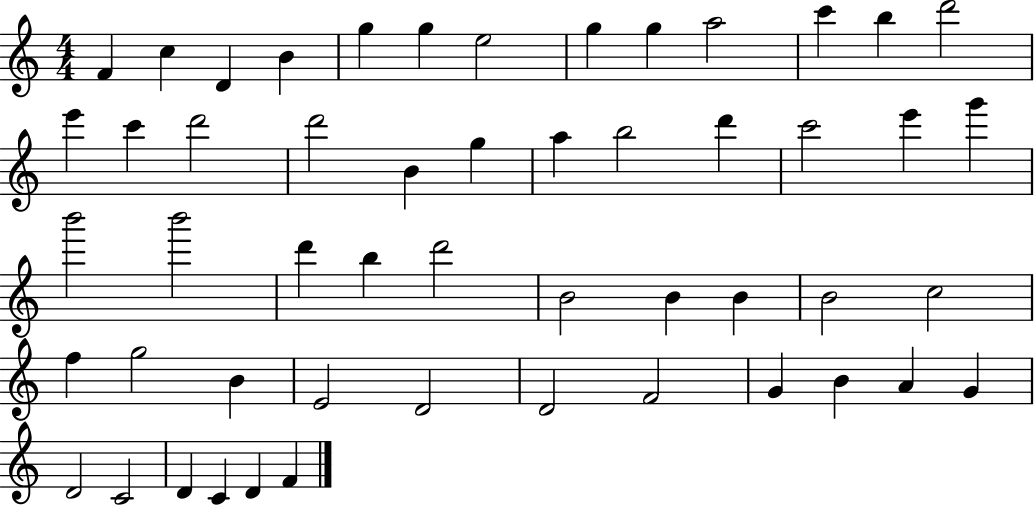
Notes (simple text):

F4/q C5/q D4/q B4/q G5/q G5/q E5/h G5/q G5/q A5/h C6/q B5/q D6/h E6/q C6/q D6/h D6/h B4/q G5/q A5/q B5/h D6/q C6/h E6/q G6/q B6/h B6/h D6/q B5/q D6/h B4/h B4/q B4/q B4/h C5/h F5/q G5/h B4/q E4/h D4/h D4/h F4/h G4/q B4/q A4/q G4/q D4/h C4/h D4/q C4/q D4/q F4/q